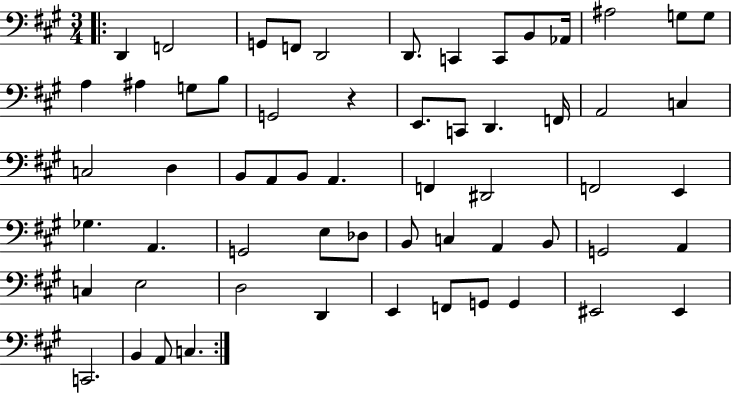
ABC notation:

X:1
T:
M:3/4
L:1/8
K:A clef=bass
|: D,,2 =F,,4 | =G,, =F,, D,,4 | D,,3/2 =C,,2 =C,, B,, _A,,/2 | ^A,4 =G, =G, |
A,2 ^A,2 =G, B, | =G,,4 z2 | E,,3/2 =C,, D,,3 =F,,/2 | A,,4 =C,2 |
=C,4 D,2 | B,, A,, B,, A,,3 | =F,,2 ^D,,4 | =F,,4 E,,2 |
_G,3 A,,3 | =G,,4 E, _D, | B,, =C,2 A,,2 B,, | =G,,4 A,,2 |
=C,2 E,4 | D,4 D,,2 | E,,2 =F,, =G,, =G,,2 | ^E,,4 ^E,,2 |
=C,,6 | B,,2 A,, =C,3 :|